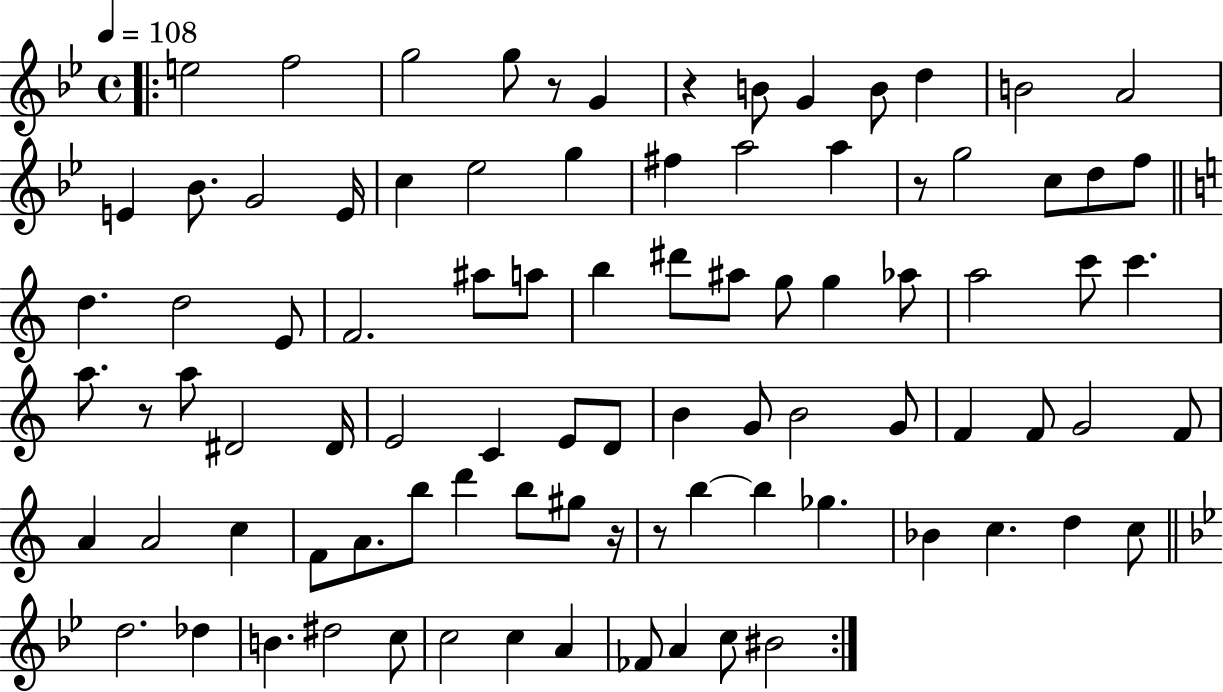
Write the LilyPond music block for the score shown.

{
  \clef treble
  \time 4/4
  \defaultTimeSignature
  \key bes \major
  \tempo 4 = 108
  \repeat volta 2 { \bar ".|:" e''2 f''2 | g''2 g''8 r8 g'4 | r4 b'8 g'4 b'8 d''4 | b'2 a'2 | \break e'4 bes'8. g'2 e'16 | c''4 ees''2 g''4 | fis''4 a''2 a''4 | r8 g''2 c''8 d''8 f''8 | \break \bar "||" \break \key a \minor d''4. d''2 e'8 | f'2. ais''8 a''8 | b''4 dis'''8 ais''8 g''8 g''4 aes''8 | a''2 c'''8 c'''4. | \break a''8. r8 a''8 dis'2 dis'16 | e'2 c'4 e'8 d'8 | b'4 g'8 b'2 g'8 | f'4 f'8 g'2 f'8 | \break a'4 a'2 c''4 | f'8 a'8. b''8 d'''4 b''8 gis''8 r16 | r8 b''4~ b''4 ges''4. | bes'4 c''4. d''4 c''8 | \break \bar "||" \break \key bes \major d''2. des''4 | b'4. dis''2 c''8 | c''2 c''4 a'4 | fes'8 a'4 c''8 bis'2 | \break }
}